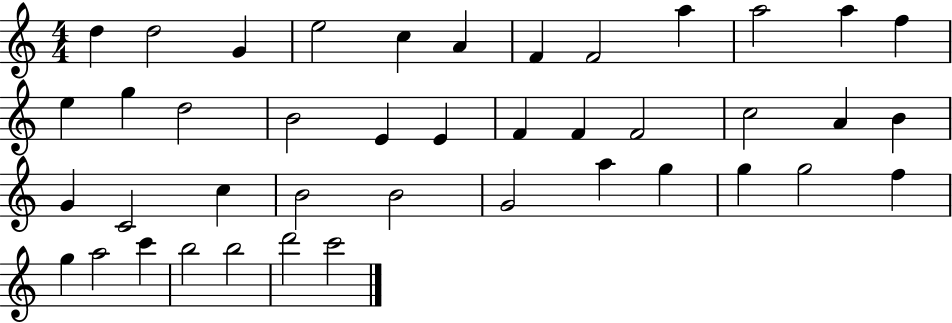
X:1
T:
M:4/4
L:1/8
K:C
d2 d4 G2 | e4 c2 A2 | F2 F4 a2 | a4 a2 f2 |
e2 g2 d4 | B4 E2 E2 | F2 F2 F4 | c4 A2 B2 |
G2 C4 c2 | B4 B4 | G4 a2 g2 | g2 g4 f2 |
g2 a4 c'2 | b4 b4 | d'4 c'4 |]